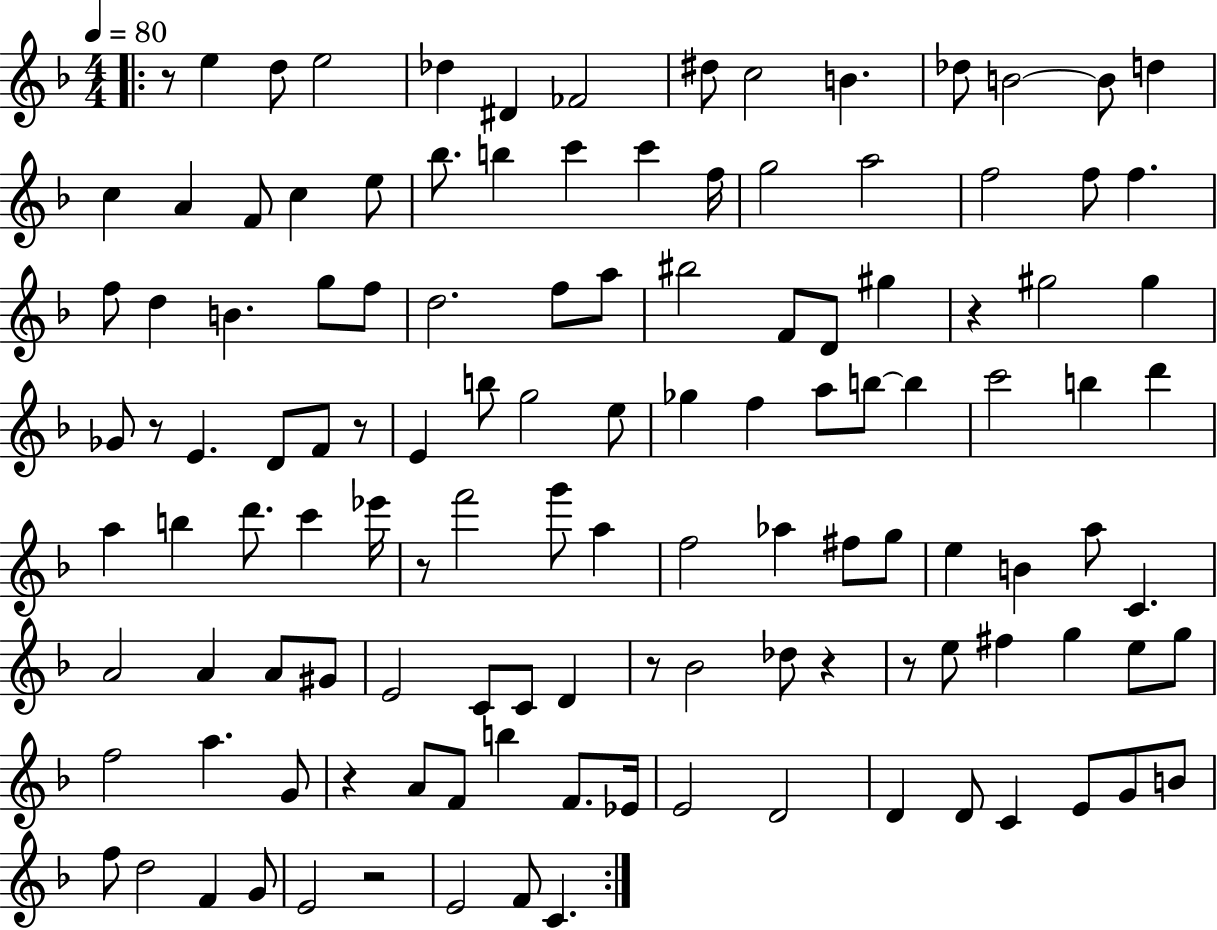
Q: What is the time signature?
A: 4/4